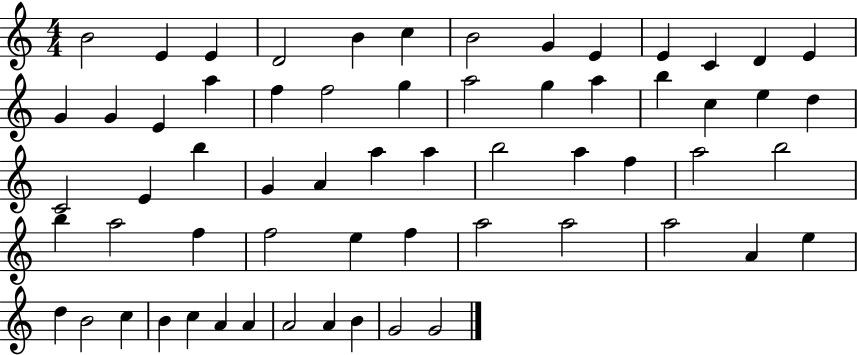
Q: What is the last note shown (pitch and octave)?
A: G4